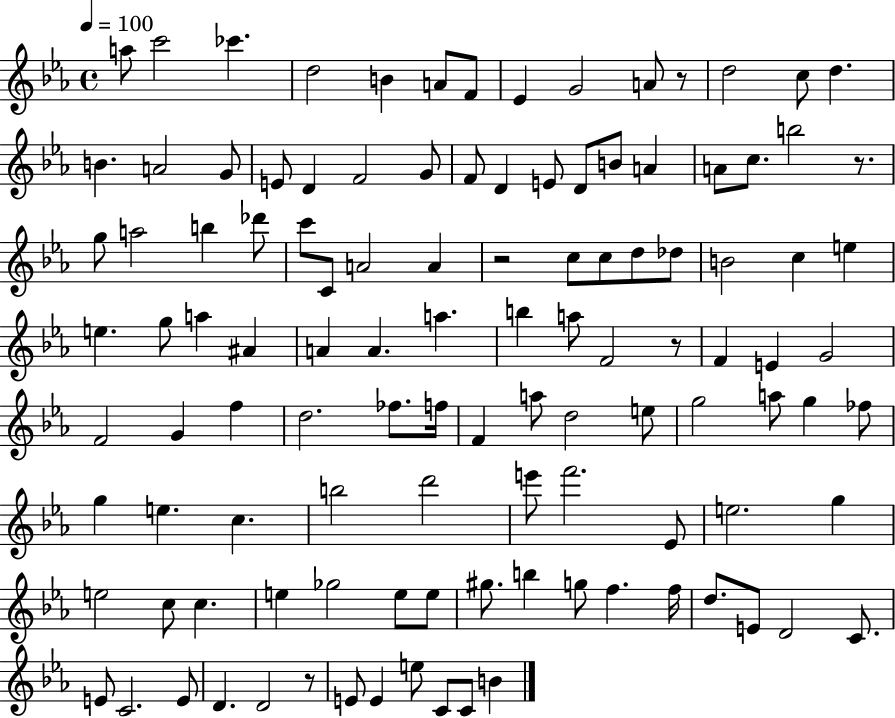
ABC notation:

X:1
T:
M:C
L:1/8
Q:1/4=100
K:Eb
=a c'4 _c'3 | d4 =B2 =A F | E2 G4 =A z | d4 c d3 |
=B3 =A4 G | =E D2 F4 G | F D2 =E D =B =A2 | =A c3/2 =b4 z3/2 |
g =a4 =b2 _d' | c' C =A4 =A2 | z4 c c d _d | =B4 c2 =e2 |
=e3 g =a2 ^A2 | =A2 =A3 =a3 | =b2 =a F4 z | F2 =E2 G4 |
F4 G2 f2 | d6 _f3/2 =f/2 | F2 =a d4 =e | g4 =a g2 _f |
g2 =e3 c3 | =b4 d'4 | =e' f'6 _E | =e6 g2 |
=e4 c c3 | =e2 _g4 =e =e | ^g3/2 =b2 =g f3 f/2 | d3/2 =E D4 C3/2 |
=E C6 =E | D3 D4 z | =E =E2 =e C C =B2 |]